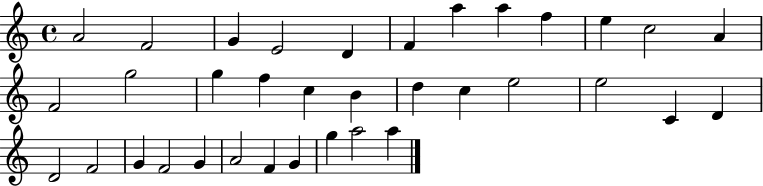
A4/h F4/h G4/q E4/h D4/q F4/q A5/q A5/q F5/q E5/q C5/h A4/q F4/h G5/h G5/q F5/q C5/q B4/q D5/q C5/q E5/h E5/h C4/q D4/q D4/h F4/h G4/q F4/h G4/q A4/h F4/q G4/q G5/q A5/h A5/q